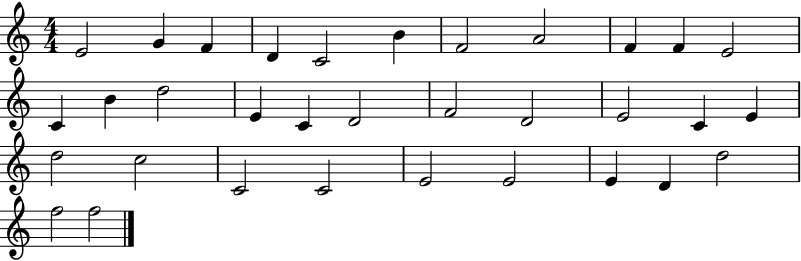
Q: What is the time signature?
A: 4/4